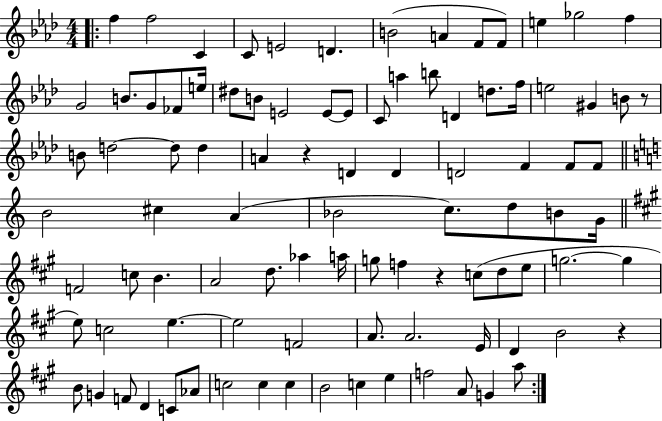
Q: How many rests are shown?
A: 4